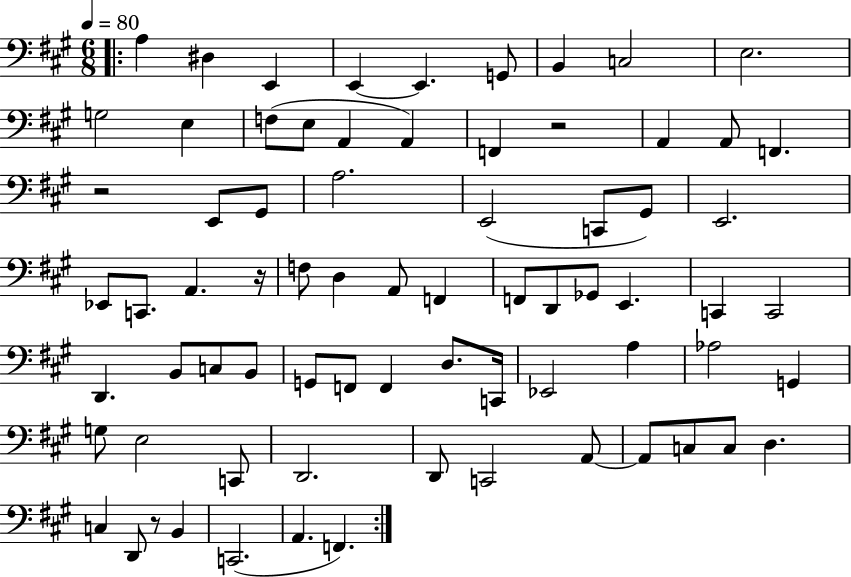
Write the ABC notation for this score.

X:1
T:
M:6/8
L:1/8
Q:1/4=80
K:A clef=bass
|: A,2 ^D,2 E,,2 | E,,2- E,,3 =G,, | B,,2 =C,4 | E,6 |
=G,4 E,2 | (=F, E, A,,2 A,,2) | =F,,2 z4 | A,,2 A,, =F,,3 |
z4 E,, G,, | A,6 | (E,,4 =C,, G,,) | E,,6 |
_E,, =C,,3/2 A,,3 z/2 | =F, D,2 A,, =F,,2 | =F,, D,, _G,, E,,3 | =C,,2 =C,,4 |
D,,3 B,, =C, B,, | =G,, =F,, =F,,2 D,3/2 =C,,/2 | _E,,4 A,2 | _A,4 =G,,2 |
=G, E,4 =C,, | D,,6 | D,, =C,,4 A,,- | A,, =C, =C, D,3 |
=C,2 D,, z B,,2 | (=C,,6 | A,,3 =F,,3) :|